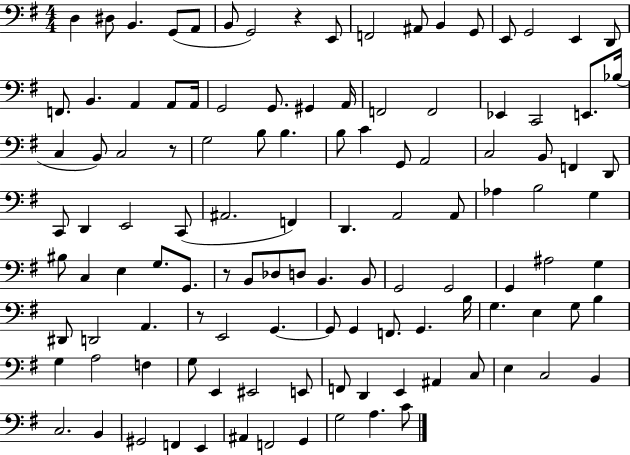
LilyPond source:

{
  \clef bass
  \numericTimeSignature
  \time 4/4
  \key g \major
  d4 dis8 b,4. g,8( a,8 | b,8 g,2) r4 e,8 | f,2 ais,8 b,4 g,8 | e,8 g,2 e,4 d,8 | \break f,8. b,4. a,4 a,8 a,16 | g,2 g,8. gis,4 a,16 | f,2 f,2 | ees,4 c,2 e,8. bes16( | \break c4 b,8) c2 r8 | g2 b8 b4. | b8 c'4 g,8 a,2 | c2 b,8 f,4 d,8 | \break c,8 d,4 e,2 c,8( | ais,2. f,4) | d,4. a,2 a,8 | aes4 b2 g4 | \break bis8 c4 e4 g8. g,8. | r8 b,8 des8 d8 b,4. b,8 | g,2 g,2 | g,4 ais2 g4 | \break dis,8 d,2 a,4. | r8 e,2 g,4.~ | g,8 g,4 f,8. g,4. b16 | g4. e4 g8 b4 | \break g4 a2 f4 | g8 e,4 eis,2 e,8 | f,8 d,4 e,4 ais,4 c8 | e4 c2 b,4 | \break c2. b,4 | gis,2 f,4 e,4 | ais,4 f,2 g,4 | g2 a4. c'8 | \break \bar "|."
}